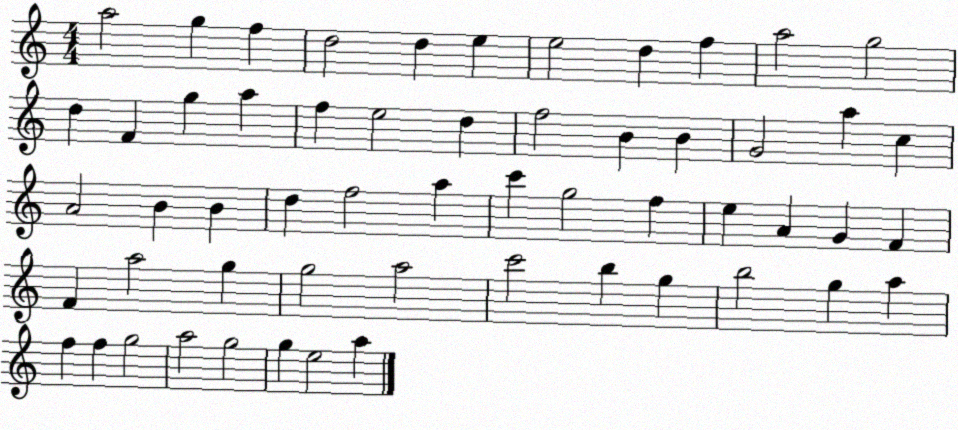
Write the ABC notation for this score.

X:1
T:
M:4/4
L:1/8
K:C
a4 g2 f2 | d4 d2 e2 | e4 d2 f2 | a4 g4 |
d2 F2 g2 a2 | f2 e4 d2 | f4 B2 B2 | G4 a2 c2 |
A4 B2 B2 | d2 f4 a2 | c'2 g4 f2 | e2 A2 G2 F2 |
F2 a4 g2 | g4 a4 | c'4 b2 g2 | b4 g2 a2 |
f2 f2 g4 | a4 g4 | g2 e4 a2 |]